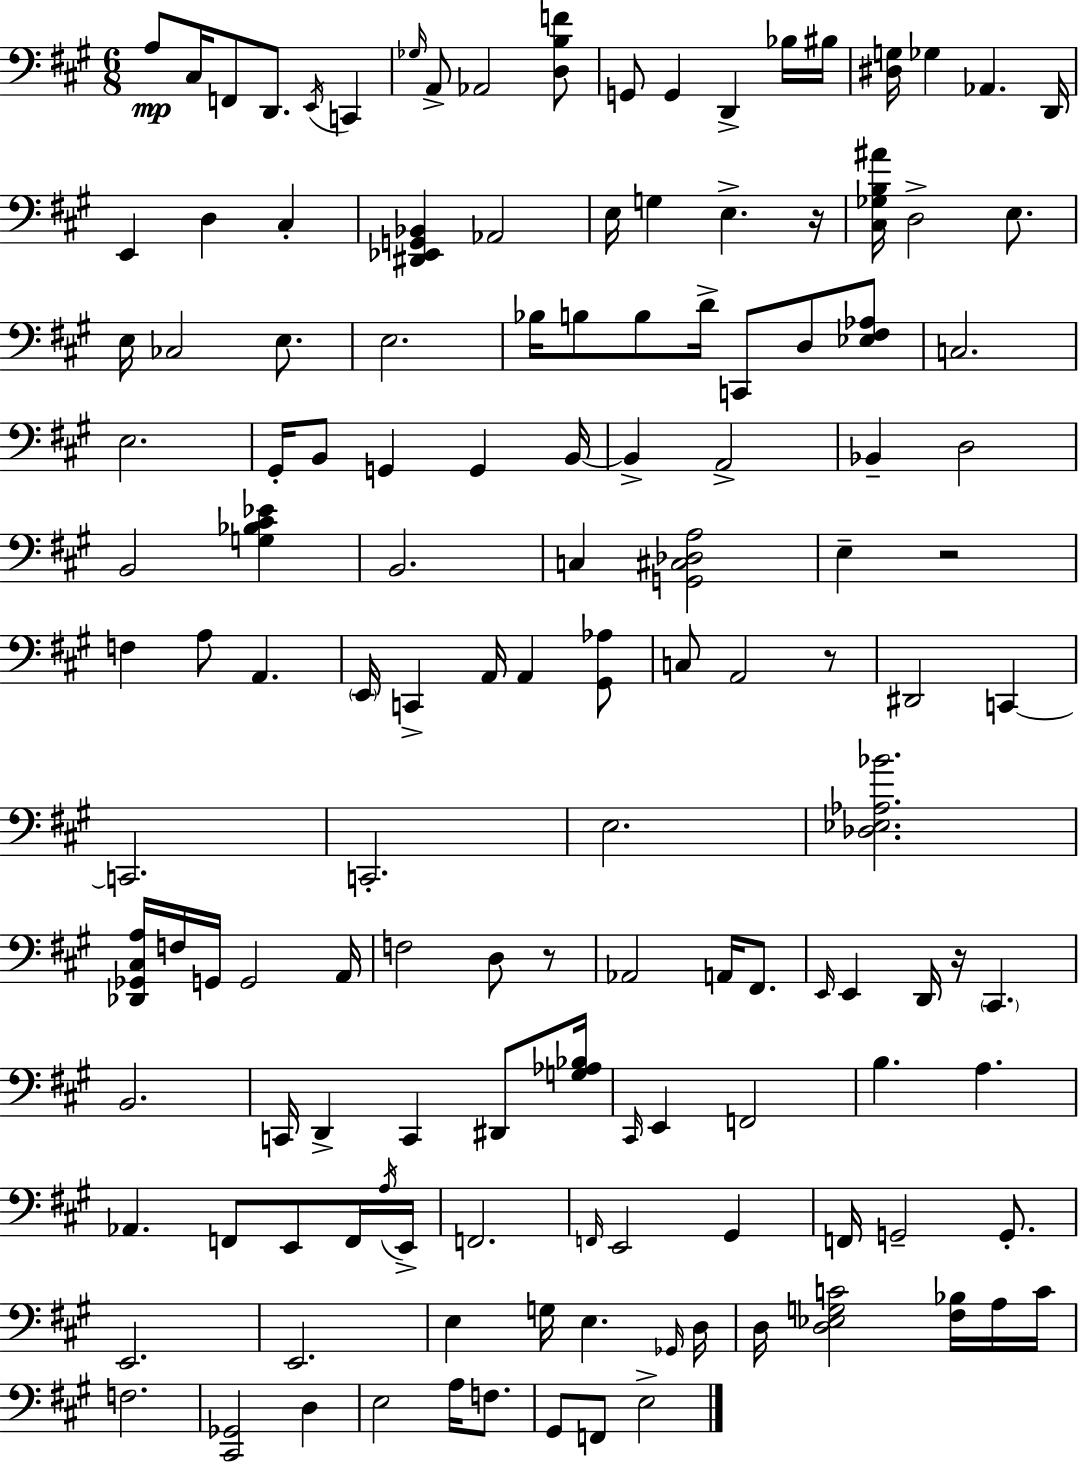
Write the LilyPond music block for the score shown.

{
  \clef bass
  \numericTimeSignature
  \time 6/8
  \key a \major
  a8\mp cis16 f,8 d,8. \acciaccatura { e,16 } c,4 | \grace { ges16 } a,8-> aes,2 <d b f'>8 | g,8 g,4 d,4-> bes16 bis16 | <dis g>16 ges4 aes,4. d,16 | \break e,4 d4 cis4-. | <dis, ees, g, bes,>4 aes,2 | e16 g4 e4.-> r16 | <cis ges b ais'>16 d2-> e8. | \break e16 ces2 e8. | e2. | bes16 b8 b8 d'16-> c,8 d8 <ees fis aes>8 | c2. | \break e2. | gis,16-. b,8 g,4 g,4 b,16~ | b,4-> a,2-> | bes,4-- d2 | \break b,2 <g bes cis' ees'>4 | b,2. | c4 <g, cis des a>2 | e4-- r2 | \break f4 a8 a,4. | \parenthesize e,16 c,4-> a,16 a,4 <gis, aes>8 | c8 a,2 r8 | dis,2 c,4~ | \break c,2. | c,2.-. | e2. | <des ees aes bes'>2. | \break <des, ges, cis a>16 f16 g,16 g,2 a,16 | f2 d8 r8 | aes,2 a,16 fis,8. | \grace { e,16 } e,4 d,16 r16 \parenthesize cis,4. | \break b,2. | c,16 d,4-> c,4 dis,8 <g aes bes>16 | \grace { cis,16 } e,4 f,2 | b4. a4. | \break aes,4. f,8 e,8 f,16 \acciaccatura { a16 } e,16-> | f,2. | \grace { f,16 } e,2 gis,4 | f,16 g,2-- g,8.-. | \break e,2. | e,2. | e4 g16 e4. \grace { ges,16 } d16 | d16 <d ees g c'>2 <fis bes>16 a16 c'16 | \break f2. | <cis, ges,>2 d4 | e2 a16 f8. | gis,8 f,8 e2-> | \break \bar "|."
}